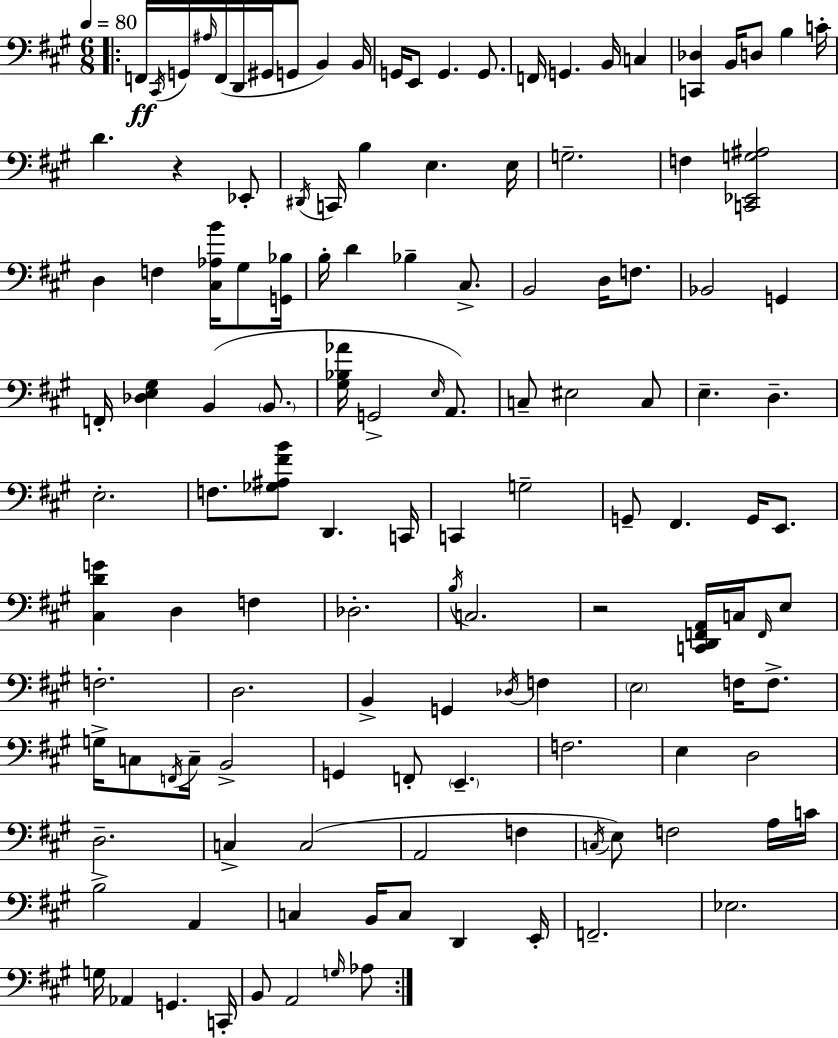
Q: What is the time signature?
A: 6/8